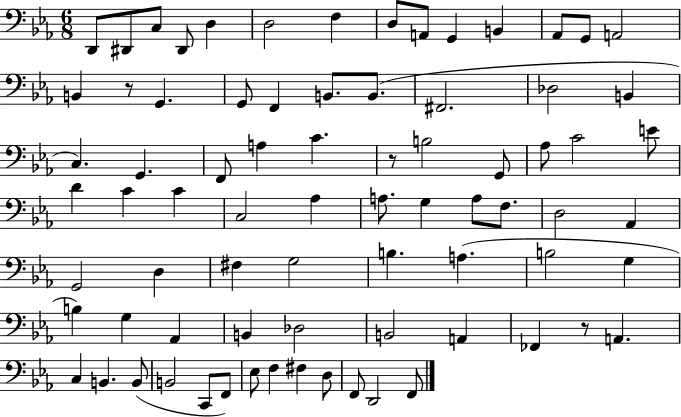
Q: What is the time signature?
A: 6/8